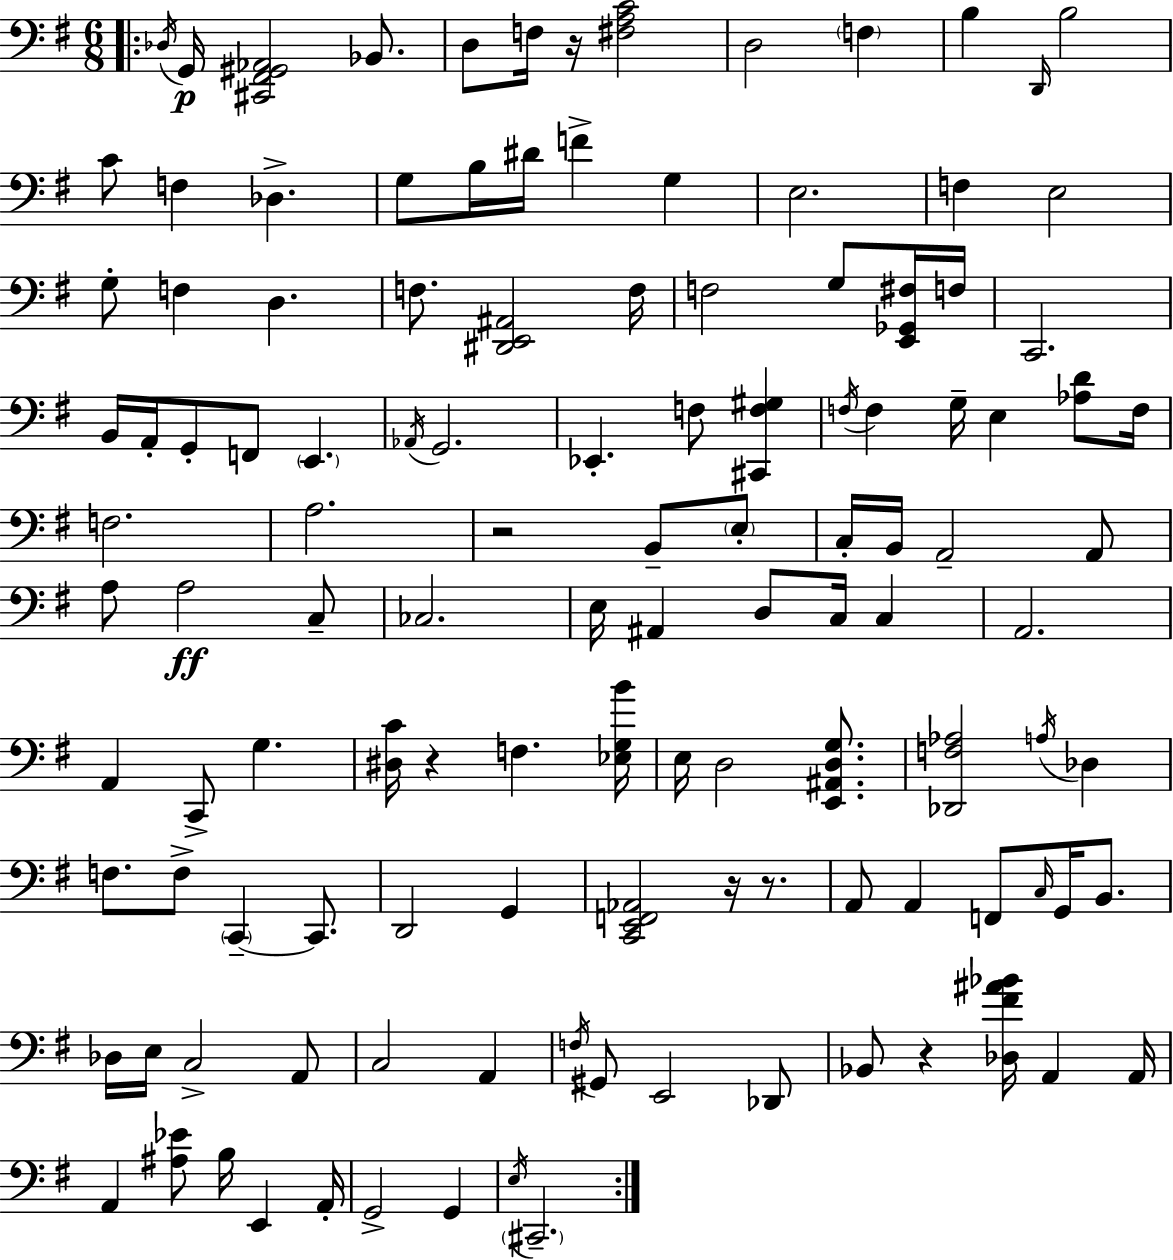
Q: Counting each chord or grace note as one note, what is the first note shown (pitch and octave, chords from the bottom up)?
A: Db3